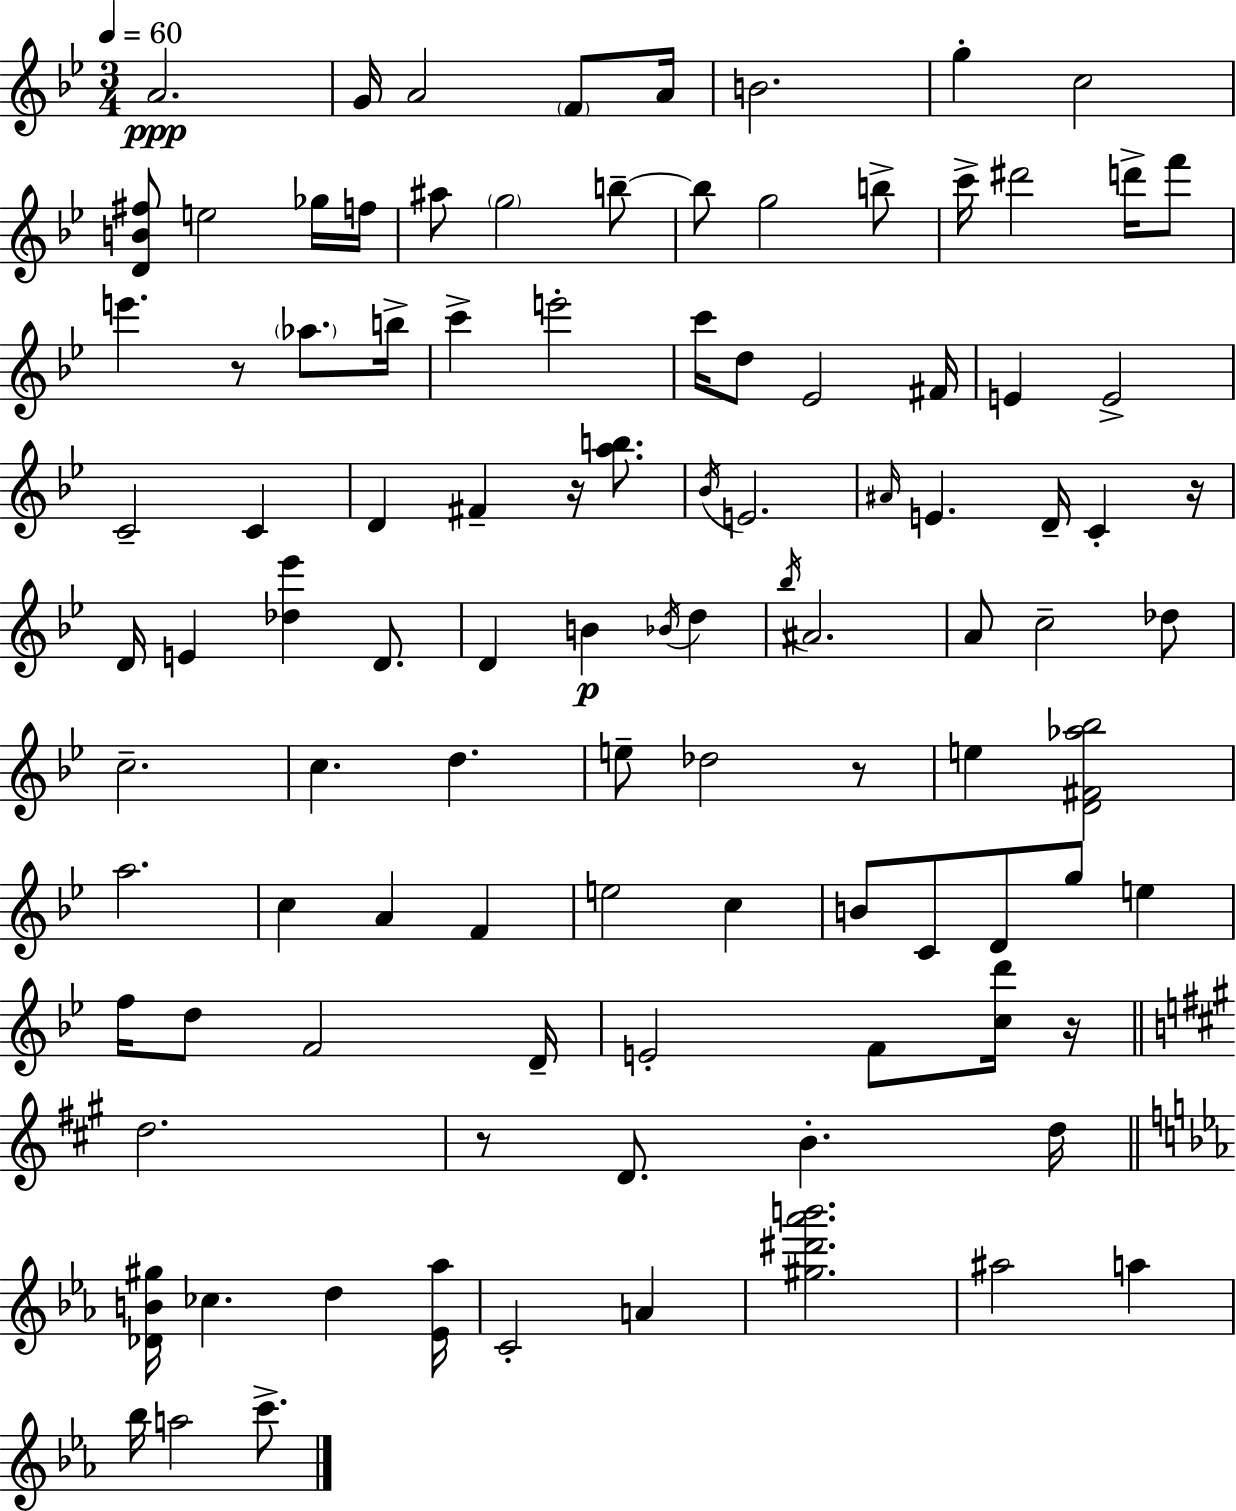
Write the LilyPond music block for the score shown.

{
  \clef treble
  \numericTimeSignature
  \time 3/4
  \key bes \major
  \tempo 4 = 60
  a'2.\ppp | g'16 a'2 \parenthesize f'8 a'16 | b'2. | g''4-. c''2 | \break <d' b' fis''>8 e''2 ges''16 f''16 | ais''8 \parenthesize g''2 b''8--~ | b''8 g''2 b''8-> | c'''16-> dis'''2 d'''16-> f'''8 | \break e'''4. r8 \parenthesize aes''8. b''16-> | c'''4-> e'''2-. | c'''16 d''8 ees'2 fis'16 | e'4 e'2-> | \break c'2-- c'4 | d'4 fis'4-- r16 <a'' b''>8. | \acciaccatura { bes'16 } e'2. | \grace { ais'16 } e'4. d'16-- c'4-. r16 | \break d'16 e'4 <des'' ees'''>4 d'8. | d'4 b'4\p \acciaccatura { bes'16 } d''4 | \acciaccatura { bes''16 } ais'2. | a'8 c''2-- des''8 | \break c''2.-- | c''4. d''4. | e''8-- des''2 r8 | e''4 <d' fis' aes'' bes''>2 | \break a''2. | c''4 a'4 f'4 | e''2 c''4 | b'8 c'8 d'8 g''8 e''4 | \break f''16 d''8 f'2 d'16-- | e'2-. f'8 <c'' d'''>16 r16 | \bar "||" \break \key a \major d''2. | r8 d'8. b'4.-. d''16 | \bar "||" \break \key ees \major <des' b' gis''>16 ces''4. d''4 <ees' aes''>16 | c'2-. a'4 | <gis'' dis''' aes''' b'''>2. | ais''2 a''4 | \break bes''16 a''2 c'''8.-> | \bar "|."
}